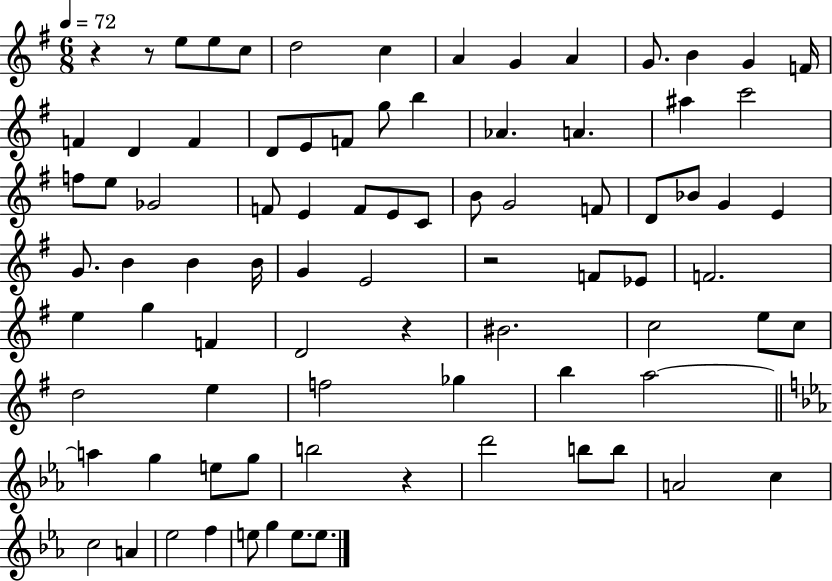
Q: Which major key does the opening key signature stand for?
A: G major